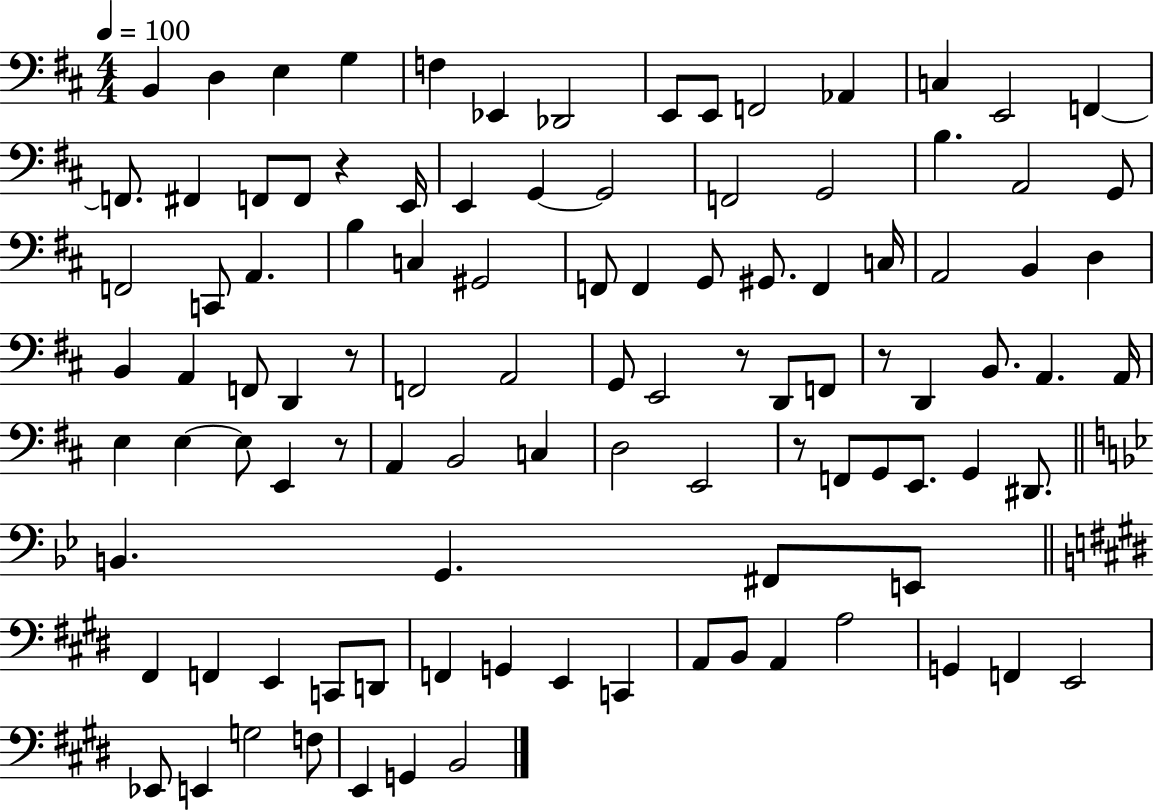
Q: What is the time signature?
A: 4/4